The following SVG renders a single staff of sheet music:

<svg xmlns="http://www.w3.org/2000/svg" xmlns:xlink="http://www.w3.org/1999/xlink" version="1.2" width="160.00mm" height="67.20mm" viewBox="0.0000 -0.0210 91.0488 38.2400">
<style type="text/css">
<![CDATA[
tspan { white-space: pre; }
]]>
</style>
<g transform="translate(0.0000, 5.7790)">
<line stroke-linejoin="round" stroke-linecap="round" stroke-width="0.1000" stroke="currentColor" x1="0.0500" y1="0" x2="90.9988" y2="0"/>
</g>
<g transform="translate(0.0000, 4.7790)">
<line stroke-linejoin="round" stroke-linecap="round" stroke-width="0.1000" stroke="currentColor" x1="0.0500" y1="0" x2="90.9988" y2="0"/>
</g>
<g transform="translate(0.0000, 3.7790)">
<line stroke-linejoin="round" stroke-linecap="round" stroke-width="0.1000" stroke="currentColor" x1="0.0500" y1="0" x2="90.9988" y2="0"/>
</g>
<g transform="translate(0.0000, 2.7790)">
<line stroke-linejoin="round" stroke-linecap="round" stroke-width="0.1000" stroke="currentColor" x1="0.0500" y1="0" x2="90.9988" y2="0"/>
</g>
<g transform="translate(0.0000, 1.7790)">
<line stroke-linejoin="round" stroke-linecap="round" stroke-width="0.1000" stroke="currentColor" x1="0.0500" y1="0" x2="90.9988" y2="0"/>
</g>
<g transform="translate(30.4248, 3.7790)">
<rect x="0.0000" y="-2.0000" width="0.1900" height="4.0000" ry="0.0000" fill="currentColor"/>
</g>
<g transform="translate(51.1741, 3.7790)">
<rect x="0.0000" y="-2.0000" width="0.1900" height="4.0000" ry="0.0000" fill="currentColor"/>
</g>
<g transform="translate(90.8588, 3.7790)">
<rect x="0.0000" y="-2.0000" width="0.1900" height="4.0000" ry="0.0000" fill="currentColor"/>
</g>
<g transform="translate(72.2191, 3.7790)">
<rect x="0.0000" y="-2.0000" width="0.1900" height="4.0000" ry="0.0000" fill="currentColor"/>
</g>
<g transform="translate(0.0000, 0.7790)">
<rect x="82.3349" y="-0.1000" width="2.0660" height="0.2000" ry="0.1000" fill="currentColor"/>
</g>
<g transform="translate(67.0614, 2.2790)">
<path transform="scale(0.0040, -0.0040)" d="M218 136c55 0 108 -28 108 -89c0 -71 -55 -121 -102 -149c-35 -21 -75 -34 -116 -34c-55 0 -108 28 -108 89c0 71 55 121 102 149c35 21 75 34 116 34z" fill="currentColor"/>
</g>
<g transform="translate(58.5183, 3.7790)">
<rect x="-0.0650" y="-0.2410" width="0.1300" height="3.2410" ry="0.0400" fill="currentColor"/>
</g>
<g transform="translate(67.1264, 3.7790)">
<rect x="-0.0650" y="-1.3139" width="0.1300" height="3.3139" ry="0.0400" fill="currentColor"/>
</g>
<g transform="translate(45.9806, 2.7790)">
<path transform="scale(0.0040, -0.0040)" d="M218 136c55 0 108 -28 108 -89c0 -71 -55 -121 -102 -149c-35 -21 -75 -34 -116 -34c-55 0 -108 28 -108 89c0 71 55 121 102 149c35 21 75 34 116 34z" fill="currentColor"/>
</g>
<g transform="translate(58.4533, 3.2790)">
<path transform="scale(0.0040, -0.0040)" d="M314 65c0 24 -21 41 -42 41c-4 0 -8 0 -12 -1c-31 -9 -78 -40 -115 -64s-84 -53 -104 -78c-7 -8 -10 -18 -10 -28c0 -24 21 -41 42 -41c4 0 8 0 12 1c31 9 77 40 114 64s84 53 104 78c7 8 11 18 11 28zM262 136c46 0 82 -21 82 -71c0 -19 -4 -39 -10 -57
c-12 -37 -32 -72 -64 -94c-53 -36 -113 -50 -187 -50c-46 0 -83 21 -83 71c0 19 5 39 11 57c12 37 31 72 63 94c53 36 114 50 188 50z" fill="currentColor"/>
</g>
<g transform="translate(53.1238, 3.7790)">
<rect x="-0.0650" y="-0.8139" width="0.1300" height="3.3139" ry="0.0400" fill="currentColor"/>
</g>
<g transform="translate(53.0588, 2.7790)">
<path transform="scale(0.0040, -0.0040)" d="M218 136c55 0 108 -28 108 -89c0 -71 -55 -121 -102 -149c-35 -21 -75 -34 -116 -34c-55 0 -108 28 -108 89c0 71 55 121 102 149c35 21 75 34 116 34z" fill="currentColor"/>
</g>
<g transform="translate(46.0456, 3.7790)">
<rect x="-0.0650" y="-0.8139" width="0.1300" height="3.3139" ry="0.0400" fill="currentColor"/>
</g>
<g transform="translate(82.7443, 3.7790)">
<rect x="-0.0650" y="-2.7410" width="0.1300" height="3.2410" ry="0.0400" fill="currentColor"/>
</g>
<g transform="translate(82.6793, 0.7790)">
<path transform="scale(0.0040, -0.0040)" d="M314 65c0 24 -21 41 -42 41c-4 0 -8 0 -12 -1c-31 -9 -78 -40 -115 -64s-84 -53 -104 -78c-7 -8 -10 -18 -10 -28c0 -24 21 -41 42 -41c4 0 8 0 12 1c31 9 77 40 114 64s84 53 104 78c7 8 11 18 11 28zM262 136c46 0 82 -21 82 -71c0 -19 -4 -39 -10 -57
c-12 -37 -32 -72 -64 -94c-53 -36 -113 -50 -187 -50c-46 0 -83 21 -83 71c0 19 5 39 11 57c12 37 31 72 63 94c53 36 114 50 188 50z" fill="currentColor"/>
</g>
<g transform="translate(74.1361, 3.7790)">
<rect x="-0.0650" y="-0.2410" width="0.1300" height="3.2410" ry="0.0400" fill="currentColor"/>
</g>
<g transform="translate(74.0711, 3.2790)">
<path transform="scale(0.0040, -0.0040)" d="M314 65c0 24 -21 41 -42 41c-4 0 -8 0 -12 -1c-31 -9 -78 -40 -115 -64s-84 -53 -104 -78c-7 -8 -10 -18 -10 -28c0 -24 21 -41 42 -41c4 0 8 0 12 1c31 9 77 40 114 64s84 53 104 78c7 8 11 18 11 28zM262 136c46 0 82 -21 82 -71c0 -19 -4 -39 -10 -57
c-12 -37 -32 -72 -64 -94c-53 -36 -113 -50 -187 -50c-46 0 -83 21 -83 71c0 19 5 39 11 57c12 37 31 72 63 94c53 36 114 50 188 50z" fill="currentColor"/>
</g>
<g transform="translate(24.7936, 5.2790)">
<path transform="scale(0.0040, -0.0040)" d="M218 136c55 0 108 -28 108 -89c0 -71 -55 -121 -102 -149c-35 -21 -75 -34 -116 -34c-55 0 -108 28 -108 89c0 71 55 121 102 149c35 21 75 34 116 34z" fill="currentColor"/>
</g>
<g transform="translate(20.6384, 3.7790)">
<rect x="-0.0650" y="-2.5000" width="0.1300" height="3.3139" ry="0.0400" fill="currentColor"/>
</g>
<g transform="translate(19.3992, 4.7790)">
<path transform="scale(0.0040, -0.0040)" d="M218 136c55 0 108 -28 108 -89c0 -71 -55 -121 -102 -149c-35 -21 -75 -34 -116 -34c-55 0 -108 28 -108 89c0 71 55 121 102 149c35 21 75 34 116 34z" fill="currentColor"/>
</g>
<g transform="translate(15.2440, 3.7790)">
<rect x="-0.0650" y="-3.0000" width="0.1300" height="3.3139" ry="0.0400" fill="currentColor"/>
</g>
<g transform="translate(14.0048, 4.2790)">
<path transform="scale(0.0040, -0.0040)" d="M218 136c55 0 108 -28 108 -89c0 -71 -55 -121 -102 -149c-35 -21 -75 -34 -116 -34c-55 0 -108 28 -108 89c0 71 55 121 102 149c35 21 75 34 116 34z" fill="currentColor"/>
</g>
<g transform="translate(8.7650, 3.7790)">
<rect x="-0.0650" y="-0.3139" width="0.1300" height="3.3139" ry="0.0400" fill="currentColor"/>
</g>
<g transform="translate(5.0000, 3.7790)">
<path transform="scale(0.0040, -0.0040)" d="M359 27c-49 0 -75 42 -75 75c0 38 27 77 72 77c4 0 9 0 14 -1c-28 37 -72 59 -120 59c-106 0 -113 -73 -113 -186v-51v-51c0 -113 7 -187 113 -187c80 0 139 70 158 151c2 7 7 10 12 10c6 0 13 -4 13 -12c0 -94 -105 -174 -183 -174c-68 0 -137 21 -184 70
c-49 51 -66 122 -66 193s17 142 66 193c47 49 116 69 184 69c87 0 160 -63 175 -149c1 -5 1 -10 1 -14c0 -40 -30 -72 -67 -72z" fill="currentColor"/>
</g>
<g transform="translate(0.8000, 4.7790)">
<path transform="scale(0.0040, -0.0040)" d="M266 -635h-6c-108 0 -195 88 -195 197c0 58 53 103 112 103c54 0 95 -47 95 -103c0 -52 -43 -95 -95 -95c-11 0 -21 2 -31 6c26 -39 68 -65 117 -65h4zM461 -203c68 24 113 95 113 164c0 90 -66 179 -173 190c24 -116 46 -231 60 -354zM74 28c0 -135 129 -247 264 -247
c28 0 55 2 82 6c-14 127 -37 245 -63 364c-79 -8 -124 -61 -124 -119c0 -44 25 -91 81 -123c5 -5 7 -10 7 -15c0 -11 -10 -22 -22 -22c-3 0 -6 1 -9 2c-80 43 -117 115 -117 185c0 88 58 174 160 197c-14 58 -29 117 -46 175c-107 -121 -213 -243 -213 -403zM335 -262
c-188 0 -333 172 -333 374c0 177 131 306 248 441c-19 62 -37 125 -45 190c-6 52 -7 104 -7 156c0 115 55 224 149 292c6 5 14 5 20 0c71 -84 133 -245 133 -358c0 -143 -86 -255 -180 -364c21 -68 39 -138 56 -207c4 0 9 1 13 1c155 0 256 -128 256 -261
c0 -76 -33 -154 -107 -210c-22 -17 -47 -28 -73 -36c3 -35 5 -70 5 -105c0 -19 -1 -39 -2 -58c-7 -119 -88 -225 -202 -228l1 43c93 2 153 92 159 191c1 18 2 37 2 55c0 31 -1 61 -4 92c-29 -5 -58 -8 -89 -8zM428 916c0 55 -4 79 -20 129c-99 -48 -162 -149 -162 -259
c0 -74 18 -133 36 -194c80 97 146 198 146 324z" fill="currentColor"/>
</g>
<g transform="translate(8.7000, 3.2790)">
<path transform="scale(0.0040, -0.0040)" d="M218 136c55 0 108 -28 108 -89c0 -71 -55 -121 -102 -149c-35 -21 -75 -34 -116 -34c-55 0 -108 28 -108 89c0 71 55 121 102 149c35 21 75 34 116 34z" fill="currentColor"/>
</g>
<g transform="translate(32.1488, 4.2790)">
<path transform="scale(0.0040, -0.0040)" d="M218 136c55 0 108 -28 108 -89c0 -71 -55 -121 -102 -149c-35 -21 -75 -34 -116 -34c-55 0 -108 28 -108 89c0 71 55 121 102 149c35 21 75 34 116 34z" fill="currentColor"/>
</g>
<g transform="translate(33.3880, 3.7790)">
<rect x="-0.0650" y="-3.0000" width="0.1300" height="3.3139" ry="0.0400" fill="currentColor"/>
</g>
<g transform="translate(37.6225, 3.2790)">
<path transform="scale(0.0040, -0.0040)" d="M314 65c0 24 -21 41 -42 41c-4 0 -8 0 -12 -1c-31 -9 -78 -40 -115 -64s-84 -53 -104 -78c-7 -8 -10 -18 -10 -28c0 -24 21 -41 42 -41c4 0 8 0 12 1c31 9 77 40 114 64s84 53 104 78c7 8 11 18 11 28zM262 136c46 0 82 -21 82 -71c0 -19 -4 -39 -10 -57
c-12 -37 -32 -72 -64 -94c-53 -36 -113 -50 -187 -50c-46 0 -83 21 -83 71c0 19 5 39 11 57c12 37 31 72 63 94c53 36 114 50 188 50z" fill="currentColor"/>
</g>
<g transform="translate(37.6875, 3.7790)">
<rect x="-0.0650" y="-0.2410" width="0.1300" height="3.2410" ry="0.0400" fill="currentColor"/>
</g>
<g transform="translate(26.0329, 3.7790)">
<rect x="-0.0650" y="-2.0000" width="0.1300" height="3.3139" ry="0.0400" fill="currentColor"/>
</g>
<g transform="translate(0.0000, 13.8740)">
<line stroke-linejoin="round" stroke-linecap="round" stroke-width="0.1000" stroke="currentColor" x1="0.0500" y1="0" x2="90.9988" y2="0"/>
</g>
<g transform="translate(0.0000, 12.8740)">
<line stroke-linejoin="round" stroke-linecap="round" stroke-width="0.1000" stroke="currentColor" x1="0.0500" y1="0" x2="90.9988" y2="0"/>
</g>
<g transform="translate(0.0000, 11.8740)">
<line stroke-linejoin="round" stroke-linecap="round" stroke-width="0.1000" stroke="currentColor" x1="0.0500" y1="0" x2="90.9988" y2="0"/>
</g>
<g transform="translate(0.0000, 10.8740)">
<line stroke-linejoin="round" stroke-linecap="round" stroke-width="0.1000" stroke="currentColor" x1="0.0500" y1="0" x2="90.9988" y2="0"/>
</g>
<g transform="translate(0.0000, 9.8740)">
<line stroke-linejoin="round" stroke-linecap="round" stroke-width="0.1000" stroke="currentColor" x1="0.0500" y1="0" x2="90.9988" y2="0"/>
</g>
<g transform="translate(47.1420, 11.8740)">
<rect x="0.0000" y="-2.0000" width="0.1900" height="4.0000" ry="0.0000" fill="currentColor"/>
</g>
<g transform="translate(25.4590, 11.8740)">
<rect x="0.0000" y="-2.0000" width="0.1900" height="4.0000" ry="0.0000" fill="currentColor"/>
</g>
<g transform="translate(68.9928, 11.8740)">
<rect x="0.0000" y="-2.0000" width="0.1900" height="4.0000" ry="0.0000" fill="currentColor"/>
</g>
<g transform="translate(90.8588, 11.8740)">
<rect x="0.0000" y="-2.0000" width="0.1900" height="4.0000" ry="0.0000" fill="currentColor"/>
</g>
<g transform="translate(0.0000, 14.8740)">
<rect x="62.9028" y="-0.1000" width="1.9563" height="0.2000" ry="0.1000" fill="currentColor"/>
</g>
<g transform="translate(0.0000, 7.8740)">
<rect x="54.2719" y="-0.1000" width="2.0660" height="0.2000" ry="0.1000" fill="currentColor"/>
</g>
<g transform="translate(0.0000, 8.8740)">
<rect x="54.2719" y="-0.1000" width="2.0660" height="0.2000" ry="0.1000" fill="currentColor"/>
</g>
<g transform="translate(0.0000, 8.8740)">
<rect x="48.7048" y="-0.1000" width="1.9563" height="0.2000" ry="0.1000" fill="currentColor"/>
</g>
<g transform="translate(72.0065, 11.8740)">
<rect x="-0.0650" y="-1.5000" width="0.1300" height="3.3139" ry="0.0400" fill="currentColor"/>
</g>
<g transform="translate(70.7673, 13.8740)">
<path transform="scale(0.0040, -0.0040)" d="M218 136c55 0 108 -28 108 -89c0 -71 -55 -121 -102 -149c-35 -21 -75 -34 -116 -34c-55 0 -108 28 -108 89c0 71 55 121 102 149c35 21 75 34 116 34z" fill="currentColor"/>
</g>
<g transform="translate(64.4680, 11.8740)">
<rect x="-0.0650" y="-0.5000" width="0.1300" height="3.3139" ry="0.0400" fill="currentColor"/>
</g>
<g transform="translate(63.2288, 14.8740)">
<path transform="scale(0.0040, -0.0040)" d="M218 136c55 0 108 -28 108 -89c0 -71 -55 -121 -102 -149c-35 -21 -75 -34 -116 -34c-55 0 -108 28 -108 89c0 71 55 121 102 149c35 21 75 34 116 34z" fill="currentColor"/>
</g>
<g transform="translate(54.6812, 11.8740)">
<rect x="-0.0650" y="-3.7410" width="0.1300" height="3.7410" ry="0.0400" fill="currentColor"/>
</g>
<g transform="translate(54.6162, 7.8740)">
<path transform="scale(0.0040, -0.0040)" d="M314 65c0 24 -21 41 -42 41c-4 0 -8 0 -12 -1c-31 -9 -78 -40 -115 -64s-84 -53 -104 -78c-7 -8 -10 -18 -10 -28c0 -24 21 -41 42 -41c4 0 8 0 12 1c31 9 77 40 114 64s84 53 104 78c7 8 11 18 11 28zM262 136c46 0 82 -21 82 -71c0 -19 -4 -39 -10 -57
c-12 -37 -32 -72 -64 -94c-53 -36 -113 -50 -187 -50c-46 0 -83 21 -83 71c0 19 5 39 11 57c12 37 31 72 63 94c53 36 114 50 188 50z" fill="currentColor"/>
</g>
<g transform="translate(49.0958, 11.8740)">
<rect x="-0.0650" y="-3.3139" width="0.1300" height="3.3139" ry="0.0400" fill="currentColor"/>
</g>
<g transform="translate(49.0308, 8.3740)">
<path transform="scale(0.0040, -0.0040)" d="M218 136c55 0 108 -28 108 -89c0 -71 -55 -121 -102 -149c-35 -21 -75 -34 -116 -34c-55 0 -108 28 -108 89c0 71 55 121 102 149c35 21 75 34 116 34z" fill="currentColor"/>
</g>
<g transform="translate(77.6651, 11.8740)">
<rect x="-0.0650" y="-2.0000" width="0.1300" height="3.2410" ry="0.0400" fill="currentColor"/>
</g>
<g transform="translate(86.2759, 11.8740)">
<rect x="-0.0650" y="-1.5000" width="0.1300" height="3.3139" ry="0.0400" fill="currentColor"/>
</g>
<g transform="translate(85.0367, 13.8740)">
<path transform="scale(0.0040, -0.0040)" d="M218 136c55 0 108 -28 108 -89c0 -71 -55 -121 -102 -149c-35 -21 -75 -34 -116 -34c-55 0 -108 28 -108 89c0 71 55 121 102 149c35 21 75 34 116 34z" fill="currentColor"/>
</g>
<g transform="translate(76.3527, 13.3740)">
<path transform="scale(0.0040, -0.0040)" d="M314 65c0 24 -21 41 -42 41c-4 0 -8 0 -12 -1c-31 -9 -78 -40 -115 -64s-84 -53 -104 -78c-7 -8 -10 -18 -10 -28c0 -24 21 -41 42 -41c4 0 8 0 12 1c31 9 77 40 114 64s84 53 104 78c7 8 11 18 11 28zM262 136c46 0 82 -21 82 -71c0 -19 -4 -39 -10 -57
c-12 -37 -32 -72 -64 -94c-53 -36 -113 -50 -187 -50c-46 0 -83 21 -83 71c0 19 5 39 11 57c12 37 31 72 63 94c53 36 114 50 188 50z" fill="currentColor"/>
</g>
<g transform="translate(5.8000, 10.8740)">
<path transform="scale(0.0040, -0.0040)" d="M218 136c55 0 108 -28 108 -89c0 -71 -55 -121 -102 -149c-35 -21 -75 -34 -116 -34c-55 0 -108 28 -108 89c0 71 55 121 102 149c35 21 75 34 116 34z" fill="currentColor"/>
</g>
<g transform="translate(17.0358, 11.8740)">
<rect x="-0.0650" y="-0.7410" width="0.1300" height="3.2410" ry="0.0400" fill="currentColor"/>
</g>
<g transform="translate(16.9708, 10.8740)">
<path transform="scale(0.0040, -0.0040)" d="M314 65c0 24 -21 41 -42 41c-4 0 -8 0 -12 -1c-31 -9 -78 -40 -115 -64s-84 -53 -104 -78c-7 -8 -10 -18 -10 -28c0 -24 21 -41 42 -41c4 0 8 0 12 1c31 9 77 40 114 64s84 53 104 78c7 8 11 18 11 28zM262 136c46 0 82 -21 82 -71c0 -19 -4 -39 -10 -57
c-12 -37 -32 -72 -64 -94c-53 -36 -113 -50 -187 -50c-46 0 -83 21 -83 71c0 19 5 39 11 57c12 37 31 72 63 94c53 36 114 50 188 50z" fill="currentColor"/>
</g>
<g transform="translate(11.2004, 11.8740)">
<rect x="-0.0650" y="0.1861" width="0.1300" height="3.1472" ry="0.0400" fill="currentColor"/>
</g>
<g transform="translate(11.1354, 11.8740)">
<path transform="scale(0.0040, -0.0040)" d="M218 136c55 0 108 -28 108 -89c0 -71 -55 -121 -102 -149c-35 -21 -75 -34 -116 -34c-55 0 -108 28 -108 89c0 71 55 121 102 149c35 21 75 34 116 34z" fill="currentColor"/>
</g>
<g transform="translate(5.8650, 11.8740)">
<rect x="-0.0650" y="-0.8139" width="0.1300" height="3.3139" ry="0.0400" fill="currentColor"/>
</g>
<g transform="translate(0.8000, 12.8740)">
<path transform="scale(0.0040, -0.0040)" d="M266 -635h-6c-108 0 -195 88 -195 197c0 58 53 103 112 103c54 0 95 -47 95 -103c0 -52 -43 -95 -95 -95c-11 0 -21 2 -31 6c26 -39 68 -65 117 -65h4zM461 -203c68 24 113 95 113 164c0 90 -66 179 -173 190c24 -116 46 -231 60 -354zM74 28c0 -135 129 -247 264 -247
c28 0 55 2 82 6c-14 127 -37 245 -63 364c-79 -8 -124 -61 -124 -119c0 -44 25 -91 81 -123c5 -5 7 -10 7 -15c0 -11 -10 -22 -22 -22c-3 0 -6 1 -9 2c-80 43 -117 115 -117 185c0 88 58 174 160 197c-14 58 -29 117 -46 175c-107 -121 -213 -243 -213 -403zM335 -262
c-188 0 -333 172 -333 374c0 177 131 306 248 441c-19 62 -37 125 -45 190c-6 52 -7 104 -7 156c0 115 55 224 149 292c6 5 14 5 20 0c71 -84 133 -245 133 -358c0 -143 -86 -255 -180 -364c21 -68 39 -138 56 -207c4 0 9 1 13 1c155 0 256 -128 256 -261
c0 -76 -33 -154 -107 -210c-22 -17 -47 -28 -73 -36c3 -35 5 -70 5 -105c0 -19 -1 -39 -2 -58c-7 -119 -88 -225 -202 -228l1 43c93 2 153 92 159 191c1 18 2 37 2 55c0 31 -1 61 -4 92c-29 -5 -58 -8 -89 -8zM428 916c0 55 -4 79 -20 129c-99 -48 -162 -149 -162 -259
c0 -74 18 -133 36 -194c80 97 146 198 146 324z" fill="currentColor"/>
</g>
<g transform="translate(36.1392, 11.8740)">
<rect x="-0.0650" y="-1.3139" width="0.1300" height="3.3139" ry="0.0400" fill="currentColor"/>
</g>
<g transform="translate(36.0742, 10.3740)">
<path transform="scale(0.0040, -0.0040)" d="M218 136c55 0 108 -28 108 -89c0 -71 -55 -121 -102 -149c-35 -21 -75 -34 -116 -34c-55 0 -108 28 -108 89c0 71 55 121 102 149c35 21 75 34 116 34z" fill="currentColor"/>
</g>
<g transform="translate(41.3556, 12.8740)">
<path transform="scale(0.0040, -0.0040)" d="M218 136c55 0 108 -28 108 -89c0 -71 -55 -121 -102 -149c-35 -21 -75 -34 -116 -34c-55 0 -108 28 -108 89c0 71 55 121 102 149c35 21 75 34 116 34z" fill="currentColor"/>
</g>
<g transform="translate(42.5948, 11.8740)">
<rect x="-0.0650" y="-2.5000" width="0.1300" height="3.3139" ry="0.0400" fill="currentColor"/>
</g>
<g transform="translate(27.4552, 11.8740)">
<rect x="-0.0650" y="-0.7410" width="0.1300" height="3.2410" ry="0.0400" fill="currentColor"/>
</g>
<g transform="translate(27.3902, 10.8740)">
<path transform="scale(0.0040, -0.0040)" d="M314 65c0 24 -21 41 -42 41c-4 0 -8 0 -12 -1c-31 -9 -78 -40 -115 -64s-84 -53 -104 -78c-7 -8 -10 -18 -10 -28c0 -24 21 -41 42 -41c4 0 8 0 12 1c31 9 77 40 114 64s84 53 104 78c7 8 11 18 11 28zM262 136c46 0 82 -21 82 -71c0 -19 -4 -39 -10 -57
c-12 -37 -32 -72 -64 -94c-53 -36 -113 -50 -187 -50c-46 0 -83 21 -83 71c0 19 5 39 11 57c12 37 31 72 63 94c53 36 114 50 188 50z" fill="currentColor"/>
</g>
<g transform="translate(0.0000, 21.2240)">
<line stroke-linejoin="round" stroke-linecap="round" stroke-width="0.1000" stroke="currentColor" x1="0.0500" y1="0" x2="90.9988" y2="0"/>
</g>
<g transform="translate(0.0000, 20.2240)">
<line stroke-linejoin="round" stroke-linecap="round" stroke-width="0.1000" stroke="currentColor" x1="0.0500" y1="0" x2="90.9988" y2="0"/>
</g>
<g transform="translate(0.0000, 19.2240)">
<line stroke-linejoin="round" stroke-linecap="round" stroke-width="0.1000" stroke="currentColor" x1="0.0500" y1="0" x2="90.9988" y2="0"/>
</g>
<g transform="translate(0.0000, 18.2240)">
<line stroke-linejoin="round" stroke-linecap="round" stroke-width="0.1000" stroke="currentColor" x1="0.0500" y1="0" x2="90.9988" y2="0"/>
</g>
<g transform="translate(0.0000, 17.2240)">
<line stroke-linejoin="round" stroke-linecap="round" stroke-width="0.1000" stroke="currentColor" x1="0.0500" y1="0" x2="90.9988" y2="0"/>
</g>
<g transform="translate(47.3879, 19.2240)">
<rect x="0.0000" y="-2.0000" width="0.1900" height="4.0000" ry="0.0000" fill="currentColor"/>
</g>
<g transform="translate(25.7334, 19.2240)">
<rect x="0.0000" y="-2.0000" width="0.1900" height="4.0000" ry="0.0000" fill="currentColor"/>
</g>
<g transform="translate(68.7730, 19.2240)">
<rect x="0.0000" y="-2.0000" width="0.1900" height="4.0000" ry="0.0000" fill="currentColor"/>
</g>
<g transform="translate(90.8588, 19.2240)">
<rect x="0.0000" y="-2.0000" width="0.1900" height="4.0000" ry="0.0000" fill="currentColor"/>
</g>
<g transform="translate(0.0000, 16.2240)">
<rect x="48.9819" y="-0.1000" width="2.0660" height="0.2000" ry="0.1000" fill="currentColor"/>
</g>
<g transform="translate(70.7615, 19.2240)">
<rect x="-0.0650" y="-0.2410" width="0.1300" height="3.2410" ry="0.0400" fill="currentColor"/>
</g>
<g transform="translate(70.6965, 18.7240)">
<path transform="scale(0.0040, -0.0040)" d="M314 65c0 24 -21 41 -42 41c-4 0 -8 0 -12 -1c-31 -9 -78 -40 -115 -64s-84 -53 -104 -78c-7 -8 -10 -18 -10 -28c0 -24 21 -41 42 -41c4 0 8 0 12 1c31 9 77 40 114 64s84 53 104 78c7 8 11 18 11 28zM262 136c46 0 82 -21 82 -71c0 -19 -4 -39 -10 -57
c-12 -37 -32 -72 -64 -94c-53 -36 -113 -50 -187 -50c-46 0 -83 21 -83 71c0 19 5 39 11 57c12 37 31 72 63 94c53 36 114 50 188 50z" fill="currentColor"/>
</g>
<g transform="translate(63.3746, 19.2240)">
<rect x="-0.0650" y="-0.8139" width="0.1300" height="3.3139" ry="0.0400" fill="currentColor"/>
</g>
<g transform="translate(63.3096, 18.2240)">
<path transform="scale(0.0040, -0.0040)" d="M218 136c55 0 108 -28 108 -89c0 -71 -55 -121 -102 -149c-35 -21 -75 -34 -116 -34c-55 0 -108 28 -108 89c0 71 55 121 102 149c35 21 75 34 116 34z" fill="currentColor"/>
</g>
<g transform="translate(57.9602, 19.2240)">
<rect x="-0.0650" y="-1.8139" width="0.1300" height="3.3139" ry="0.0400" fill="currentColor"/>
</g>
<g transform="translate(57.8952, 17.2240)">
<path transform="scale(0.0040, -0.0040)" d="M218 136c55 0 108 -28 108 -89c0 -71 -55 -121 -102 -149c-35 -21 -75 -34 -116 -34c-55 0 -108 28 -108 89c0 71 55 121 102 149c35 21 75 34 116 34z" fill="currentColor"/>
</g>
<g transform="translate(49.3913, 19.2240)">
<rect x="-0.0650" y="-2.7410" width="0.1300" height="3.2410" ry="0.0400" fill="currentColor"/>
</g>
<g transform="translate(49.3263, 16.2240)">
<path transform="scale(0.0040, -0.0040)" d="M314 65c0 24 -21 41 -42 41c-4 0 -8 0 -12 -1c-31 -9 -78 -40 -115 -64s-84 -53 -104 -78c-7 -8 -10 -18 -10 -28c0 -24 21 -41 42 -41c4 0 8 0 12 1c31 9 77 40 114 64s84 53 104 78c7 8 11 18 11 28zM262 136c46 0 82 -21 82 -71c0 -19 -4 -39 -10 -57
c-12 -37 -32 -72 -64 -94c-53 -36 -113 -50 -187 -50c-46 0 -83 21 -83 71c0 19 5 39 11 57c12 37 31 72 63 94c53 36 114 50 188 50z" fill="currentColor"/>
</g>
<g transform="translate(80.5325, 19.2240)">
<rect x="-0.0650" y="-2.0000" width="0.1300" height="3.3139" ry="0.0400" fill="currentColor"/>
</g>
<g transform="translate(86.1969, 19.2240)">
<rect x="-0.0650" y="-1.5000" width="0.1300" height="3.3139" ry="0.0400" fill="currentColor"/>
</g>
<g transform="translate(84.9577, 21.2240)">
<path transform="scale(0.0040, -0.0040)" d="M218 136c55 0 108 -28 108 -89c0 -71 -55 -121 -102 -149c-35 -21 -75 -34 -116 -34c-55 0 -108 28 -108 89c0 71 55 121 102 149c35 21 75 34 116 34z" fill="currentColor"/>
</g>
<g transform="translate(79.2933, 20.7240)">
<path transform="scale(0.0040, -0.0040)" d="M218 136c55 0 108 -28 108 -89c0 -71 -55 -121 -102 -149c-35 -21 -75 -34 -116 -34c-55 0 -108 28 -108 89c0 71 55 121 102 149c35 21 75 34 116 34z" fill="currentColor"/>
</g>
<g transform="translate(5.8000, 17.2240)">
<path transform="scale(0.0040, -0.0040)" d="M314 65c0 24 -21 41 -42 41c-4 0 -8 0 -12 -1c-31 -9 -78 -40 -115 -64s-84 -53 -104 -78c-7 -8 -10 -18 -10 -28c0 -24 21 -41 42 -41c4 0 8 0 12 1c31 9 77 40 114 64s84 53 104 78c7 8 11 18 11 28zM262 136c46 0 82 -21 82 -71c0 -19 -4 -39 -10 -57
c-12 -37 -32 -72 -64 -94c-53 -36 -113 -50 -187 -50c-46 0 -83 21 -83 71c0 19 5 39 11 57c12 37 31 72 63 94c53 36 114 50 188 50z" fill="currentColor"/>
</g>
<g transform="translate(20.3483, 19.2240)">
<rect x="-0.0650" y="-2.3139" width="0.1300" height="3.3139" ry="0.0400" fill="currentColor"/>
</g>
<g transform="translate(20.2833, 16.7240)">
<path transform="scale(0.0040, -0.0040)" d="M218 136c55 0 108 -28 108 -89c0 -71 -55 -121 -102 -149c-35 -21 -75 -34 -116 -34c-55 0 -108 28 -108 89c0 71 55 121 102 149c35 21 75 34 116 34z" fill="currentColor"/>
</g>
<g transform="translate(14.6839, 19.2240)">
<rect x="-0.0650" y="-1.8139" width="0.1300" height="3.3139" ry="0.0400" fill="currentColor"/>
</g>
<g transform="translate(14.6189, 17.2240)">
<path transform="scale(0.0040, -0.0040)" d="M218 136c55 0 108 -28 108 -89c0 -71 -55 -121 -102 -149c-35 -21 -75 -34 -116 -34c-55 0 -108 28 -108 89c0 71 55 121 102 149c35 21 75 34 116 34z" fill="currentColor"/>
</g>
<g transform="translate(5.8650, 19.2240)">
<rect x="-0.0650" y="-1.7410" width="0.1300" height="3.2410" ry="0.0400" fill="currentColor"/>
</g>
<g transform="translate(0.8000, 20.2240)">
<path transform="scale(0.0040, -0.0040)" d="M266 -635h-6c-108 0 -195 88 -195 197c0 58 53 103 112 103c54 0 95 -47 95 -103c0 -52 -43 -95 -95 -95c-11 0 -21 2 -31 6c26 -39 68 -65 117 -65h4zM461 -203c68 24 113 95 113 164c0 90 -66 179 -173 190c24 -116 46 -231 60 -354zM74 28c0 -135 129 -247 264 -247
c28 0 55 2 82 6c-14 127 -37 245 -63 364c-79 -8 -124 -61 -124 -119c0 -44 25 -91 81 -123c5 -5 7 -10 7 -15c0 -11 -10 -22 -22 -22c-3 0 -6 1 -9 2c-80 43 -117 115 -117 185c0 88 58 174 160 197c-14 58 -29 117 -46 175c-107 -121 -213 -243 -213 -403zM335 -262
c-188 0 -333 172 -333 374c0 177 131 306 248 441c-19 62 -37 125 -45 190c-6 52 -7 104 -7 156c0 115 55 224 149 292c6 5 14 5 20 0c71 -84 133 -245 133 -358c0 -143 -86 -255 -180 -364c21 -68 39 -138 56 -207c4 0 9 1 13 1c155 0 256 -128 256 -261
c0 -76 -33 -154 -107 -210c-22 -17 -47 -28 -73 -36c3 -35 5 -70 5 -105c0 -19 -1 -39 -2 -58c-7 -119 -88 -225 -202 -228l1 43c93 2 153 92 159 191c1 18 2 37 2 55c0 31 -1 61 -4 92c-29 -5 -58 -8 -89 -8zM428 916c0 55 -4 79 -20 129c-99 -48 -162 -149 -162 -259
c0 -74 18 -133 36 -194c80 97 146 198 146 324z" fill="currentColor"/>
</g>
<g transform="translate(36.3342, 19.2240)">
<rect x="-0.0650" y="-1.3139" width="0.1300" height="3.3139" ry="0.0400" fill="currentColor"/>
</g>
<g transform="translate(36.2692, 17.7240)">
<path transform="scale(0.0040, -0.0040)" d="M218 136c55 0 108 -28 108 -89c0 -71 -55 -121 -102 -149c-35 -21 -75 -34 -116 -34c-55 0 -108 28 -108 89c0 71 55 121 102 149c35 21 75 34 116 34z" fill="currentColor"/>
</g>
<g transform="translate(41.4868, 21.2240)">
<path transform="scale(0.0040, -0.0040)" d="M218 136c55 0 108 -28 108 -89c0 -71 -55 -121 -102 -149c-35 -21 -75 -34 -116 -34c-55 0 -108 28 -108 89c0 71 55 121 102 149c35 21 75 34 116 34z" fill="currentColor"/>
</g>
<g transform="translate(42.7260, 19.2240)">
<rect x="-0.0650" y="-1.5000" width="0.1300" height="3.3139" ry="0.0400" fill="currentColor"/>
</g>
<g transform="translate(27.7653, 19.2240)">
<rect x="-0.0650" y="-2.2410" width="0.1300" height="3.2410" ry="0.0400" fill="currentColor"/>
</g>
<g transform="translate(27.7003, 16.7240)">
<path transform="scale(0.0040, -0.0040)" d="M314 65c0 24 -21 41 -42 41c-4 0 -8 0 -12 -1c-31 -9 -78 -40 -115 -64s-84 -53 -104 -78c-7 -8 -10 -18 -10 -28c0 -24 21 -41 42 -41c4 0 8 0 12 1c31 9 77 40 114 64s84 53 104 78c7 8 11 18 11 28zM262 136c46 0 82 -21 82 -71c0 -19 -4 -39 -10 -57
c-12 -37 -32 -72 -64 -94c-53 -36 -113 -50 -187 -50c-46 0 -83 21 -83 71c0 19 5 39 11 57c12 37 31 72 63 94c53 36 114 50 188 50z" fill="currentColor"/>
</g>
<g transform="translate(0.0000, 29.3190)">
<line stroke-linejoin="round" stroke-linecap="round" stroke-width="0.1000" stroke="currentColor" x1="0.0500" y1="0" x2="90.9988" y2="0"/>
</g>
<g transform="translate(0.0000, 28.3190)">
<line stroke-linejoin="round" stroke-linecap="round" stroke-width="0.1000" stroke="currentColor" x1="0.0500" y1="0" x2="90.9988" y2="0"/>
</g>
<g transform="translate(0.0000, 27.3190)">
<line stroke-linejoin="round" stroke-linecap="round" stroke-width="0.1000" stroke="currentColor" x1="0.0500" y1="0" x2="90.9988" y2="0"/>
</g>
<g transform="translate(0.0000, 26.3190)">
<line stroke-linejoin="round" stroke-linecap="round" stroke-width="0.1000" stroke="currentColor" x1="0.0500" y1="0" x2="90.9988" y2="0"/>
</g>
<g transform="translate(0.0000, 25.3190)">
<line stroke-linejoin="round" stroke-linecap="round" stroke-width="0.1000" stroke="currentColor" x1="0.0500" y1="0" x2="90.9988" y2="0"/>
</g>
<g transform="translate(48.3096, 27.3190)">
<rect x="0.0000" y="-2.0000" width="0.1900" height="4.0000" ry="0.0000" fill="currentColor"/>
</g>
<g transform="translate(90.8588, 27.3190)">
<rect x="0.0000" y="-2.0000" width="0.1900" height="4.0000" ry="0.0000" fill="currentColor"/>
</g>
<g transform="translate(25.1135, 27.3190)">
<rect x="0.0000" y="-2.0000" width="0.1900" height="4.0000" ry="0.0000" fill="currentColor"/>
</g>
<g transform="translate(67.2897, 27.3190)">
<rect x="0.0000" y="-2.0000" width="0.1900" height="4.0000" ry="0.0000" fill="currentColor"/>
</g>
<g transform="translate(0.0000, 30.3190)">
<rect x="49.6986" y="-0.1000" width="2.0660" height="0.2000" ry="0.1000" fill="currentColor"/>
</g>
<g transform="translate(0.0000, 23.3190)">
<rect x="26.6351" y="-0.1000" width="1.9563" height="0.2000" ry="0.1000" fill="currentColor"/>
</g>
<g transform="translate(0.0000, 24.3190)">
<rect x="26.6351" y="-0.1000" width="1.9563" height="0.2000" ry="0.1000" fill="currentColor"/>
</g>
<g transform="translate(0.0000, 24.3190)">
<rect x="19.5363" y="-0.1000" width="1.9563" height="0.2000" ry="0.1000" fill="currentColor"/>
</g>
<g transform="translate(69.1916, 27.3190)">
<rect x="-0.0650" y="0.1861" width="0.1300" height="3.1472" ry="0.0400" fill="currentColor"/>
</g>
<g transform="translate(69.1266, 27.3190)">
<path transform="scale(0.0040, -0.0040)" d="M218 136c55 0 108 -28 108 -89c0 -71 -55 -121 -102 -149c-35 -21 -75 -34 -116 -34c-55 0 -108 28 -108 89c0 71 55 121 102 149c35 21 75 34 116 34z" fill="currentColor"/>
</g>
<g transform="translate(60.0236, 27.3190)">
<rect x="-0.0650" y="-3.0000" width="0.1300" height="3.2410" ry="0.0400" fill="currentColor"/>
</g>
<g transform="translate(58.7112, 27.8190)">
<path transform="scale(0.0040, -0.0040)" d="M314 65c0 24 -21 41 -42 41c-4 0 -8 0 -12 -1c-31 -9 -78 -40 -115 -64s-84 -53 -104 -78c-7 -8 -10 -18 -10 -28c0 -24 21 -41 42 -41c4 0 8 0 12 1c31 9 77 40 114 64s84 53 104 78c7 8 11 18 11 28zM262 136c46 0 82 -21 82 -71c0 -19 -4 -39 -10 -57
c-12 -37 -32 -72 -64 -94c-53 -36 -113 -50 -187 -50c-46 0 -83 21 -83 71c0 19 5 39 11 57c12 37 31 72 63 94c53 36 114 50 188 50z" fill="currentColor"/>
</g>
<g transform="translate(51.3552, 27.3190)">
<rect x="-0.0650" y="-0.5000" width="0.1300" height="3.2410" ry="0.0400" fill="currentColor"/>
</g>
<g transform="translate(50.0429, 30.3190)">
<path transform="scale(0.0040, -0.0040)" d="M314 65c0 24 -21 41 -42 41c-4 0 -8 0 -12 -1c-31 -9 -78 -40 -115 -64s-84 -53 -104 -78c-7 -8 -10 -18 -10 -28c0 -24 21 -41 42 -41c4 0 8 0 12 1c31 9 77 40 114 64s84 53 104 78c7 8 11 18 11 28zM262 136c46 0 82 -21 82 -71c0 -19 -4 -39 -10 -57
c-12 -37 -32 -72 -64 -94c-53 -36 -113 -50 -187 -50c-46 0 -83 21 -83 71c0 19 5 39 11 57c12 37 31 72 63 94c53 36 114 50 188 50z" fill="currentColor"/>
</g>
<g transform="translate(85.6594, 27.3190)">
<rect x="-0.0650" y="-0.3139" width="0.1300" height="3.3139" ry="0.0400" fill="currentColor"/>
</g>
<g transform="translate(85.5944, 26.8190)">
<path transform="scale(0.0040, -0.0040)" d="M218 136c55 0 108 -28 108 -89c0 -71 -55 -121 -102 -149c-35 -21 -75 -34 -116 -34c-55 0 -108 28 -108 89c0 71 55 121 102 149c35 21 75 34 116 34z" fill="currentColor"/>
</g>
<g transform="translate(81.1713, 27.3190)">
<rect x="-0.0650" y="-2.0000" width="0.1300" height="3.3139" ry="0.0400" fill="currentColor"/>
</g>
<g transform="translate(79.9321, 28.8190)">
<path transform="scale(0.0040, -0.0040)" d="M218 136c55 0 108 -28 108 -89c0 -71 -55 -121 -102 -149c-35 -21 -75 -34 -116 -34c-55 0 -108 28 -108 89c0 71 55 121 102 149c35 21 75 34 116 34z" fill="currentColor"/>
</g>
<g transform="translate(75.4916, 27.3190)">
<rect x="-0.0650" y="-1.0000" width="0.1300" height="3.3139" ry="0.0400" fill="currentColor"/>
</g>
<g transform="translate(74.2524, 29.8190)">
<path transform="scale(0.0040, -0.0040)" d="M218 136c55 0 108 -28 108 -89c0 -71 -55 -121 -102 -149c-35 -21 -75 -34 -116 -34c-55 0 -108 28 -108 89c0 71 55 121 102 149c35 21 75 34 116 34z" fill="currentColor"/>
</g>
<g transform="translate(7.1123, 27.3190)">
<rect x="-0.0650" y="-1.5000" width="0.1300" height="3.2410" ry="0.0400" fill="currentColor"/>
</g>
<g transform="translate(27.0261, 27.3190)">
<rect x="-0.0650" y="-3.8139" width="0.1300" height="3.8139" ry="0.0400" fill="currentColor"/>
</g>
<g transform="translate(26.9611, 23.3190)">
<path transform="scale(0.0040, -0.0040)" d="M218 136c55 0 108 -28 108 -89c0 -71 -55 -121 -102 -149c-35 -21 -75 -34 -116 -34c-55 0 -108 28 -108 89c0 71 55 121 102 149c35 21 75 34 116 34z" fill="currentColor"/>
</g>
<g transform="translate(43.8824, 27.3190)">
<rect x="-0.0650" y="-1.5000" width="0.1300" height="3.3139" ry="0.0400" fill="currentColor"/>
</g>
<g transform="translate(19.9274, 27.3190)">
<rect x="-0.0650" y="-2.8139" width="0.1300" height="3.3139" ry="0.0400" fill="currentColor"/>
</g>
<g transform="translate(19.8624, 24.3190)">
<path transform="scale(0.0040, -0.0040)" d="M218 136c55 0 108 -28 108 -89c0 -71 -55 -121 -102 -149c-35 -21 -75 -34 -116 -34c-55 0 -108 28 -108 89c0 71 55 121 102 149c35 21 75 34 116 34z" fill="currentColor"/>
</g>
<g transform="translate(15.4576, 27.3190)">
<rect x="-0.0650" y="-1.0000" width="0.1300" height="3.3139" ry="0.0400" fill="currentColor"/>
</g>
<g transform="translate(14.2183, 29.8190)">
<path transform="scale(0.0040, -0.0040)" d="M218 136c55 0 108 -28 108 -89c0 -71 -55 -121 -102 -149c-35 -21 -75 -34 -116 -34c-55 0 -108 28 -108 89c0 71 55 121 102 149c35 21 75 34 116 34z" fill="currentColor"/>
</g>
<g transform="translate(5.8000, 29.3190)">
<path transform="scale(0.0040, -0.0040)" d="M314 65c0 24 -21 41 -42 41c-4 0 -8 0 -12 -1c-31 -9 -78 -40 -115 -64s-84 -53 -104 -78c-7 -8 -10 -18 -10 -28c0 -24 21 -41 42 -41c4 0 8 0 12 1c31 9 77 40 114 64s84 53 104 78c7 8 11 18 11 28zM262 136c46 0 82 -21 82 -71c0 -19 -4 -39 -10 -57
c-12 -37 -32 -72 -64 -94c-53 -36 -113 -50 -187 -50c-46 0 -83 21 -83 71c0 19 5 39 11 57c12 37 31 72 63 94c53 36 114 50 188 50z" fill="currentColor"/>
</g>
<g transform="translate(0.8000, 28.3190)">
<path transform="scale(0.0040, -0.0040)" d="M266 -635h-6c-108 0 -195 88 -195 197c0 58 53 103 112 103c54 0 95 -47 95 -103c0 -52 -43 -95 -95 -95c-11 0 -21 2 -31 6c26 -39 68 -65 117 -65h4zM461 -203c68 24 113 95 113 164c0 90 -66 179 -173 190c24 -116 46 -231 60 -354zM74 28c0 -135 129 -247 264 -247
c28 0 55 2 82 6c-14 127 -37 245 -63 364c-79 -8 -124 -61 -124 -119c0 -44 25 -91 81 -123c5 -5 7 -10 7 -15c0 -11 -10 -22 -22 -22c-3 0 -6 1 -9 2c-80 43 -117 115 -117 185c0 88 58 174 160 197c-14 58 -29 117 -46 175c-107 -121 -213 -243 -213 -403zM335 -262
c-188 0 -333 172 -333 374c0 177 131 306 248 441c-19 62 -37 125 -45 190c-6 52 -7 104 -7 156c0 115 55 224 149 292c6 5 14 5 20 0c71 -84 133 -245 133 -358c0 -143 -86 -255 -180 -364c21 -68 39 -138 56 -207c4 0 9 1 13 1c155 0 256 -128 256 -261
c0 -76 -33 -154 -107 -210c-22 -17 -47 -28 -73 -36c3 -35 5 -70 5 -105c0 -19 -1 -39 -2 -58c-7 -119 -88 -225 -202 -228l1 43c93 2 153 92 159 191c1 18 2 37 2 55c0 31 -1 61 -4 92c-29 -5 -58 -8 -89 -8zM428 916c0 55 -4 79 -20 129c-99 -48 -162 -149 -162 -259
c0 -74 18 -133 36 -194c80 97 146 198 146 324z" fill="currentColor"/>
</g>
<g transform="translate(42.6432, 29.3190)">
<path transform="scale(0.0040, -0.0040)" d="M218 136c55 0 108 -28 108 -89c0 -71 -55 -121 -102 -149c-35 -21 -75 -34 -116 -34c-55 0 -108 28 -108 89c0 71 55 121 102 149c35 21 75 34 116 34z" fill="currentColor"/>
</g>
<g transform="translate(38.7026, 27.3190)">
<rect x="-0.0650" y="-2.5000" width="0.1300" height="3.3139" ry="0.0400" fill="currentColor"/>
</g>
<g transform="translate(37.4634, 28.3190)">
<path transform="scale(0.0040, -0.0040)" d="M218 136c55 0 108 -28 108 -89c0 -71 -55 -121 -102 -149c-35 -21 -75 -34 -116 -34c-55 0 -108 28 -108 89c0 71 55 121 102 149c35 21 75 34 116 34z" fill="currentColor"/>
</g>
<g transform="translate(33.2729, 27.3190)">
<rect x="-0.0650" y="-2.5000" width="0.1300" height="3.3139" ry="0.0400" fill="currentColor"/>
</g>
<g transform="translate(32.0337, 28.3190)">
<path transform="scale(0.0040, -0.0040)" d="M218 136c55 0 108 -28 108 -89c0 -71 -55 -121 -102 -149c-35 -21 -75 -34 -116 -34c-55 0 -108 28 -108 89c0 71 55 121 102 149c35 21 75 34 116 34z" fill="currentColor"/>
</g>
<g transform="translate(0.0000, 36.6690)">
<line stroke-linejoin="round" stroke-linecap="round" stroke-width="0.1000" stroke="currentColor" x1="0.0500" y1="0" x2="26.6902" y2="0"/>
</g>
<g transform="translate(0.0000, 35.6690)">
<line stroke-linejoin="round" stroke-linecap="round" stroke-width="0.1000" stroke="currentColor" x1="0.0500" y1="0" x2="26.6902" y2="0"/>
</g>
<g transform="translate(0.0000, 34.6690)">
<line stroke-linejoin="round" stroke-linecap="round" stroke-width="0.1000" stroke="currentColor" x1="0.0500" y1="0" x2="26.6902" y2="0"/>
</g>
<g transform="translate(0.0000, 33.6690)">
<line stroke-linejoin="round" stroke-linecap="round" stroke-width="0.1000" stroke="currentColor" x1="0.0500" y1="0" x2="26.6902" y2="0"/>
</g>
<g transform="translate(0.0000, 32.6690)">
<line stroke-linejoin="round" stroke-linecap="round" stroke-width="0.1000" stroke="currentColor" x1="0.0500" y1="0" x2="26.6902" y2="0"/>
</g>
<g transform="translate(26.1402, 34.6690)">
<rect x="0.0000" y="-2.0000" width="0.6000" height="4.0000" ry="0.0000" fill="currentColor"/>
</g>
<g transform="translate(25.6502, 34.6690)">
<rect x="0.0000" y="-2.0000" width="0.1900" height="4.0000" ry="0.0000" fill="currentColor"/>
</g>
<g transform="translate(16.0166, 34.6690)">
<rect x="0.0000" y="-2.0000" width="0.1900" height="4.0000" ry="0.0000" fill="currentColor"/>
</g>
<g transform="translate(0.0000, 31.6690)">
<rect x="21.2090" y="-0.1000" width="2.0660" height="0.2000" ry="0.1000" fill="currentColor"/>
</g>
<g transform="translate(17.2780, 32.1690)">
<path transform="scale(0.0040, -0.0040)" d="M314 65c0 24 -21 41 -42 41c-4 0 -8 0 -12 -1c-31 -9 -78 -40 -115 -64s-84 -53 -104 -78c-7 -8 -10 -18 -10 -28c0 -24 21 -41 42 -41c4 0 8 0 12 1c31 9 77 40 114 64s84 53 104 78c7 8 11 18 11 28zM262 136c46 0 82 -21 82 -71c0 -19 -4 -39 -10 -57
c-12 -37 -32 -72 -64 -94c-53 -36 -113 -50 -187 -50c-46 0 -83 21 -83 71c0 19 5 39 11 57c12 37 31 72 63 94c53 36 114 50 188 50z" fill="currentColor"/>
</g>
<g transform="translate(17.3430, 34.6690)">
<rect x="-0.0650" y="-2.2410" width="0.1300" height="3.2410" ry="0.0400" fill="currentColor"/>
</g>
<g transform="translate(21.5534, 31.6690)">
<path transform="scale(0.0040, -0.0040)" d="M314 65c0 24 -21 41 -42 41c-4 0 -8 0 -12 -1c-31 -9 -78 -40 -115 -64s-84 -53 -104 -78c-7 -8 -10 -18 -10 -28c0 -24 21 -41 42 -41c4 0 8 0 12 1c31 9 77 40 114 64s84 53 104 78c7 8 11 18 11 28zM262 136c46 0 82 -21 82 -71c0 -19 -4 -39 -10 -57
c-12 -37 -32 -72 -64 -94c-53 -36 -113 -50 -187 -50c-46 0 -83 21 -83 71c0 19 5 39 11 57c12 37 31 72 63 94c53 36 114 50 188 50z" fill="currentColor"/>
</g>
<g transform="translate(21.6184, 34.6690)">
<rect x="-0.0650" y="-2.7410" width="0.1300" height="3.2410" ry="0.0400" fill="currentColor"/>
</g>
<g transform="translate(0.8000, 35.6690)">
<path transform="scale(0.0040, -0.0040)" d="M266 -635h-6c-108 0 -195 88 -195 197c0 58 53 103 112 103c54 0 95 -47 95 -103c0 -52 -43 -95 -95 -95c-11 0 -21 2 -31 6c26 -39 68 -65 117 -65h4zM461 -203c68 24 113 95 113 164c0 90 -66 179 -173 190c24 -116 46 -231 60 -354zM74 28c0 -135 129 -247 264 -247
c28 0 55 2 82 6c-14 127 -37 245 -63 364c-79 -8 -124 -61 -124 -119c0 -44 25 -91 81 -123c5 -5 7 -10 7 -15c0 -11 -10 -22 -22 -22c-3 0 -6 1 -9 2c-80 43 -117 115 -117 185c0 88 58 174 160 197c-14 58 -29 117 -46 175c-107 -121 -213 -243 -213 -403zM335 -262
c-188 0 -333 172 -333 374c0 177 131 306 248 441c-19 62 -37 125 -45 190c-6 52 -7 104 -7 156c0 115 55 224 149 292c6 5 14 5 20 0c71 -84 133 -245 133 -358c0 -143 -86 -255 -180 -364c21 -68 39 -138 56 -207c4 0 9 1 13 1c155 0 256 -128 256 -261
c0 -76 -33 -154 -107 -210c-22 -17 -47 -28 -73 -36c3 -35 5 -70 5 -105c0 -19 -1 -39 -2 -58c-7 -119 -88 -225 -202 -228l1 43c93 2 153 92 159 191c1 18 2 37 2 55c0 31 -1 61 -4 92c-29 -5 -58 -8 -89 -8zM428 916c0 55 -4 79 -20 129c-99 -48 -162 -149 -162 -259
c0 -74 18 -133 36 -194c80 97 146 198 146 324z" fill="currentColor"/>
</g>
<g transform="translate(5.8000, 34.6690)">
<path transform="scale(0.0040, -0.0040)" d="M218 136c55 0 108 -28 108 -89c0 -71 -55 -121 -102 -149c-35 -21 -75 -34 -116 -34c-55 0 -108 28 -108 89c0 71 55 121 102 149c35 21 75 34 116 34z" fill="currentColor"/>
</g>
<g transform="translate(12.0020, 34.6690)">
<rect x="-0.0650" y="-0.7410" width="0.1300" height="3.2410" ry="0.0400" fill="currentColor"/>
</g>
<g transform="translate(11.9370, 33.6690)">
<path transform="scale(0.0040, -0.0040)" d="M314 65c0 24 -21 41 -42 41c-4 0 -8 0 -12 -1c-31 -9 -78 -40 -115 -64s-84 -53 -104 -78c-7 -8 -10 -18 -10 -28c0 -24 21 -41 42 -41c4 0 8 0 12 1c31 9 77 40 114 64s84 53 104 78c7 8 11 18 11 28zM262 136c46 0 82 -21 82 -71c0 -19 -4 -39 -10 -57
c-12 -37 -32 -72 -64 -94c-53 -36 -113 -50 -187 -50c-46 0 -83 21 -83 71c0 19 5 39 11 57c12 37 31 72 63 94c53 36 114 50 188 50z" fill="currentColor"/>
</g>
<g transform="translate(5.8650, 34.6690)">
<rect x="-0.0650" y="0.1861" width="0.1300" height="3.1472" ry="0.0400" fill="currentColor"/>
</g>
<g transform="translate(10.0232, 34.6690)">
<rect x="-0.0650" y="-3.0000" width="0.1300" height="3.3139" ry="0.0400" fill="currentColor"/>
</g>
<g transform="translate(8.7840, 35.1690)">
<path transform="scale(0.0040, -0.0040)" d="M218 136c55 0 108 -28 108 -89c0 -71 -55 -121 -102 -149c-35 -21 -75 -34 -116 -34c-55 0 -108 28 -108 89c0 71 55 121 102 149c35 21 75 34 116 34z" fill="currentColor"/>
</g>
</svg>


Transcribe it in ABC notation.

X:1
T:
M:C
L:1/8
K:C
c2 A2 G2 F2 | A2 c4 d2 | d2 c4 e2 | c4 a4 |
d2 B2 d4 | d4 e2 G2 | b2 c'4 C2 | E2 F4 E2 |
f4 f2 g2 | g4 e2 E2 | a4 f2 d2 | c4 F2 E2 |
E4 D2 a2 | c'2 G2 G2 E2 | C4 A4 | B2 D2 F2 c2 |
B2 A2 d4 | g4 a4 |]